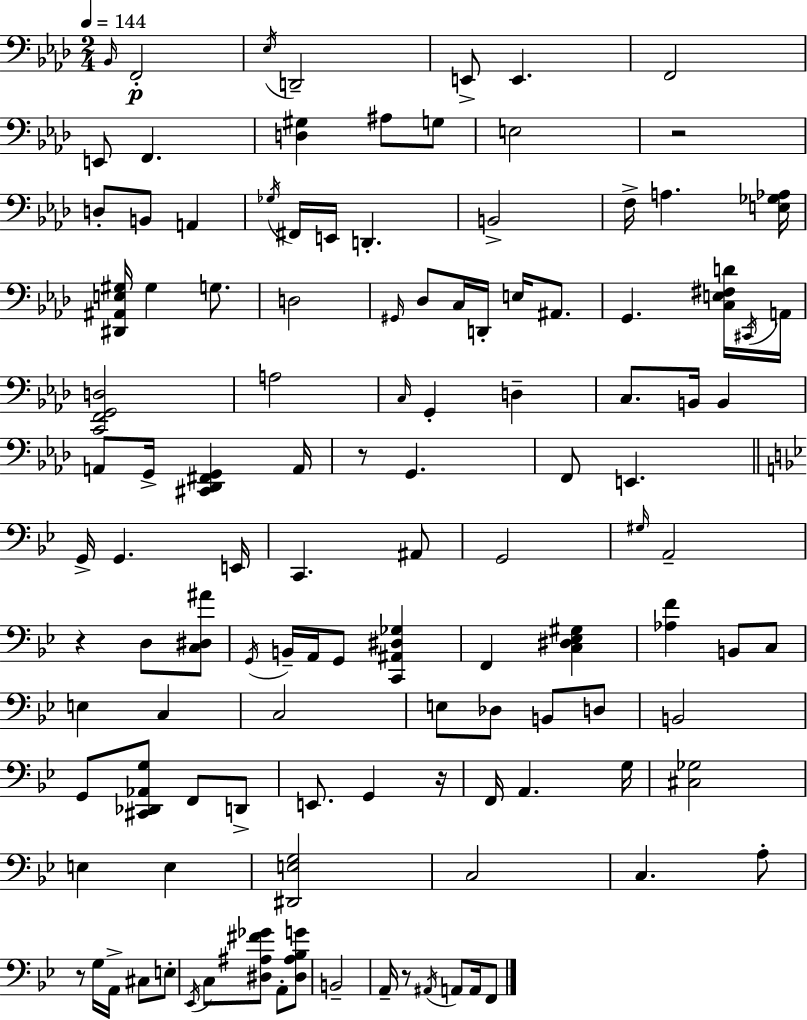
{
  \clef bass
  \numericTimeSignature
  \time 2/4
  \key aes \major
  \tempo 4 = 144
  \grace { bes,16 }\p f,2-. | \acciaccatura { ees16 } d,2-- | e,8-> e,4. | f,2 | \break e,8 f,4. | <d gis>4 ais8 g8 | e2 | r2 | \break d8-. b,8 a,4 | \acciaccatura { ges16 } fis,16 e,16 d,4.-. | b,2-> | f16-> a4. <e ges aes>16 | \break <dis, ais, e gis>16 gis4 g8. | d2 | \grace { gis,16 } des8 c16 d,16-. e16 ais,8. | g,4. <c e fis d'>16 \acciaccatura { cis,16 } a,16 | \break <c, f, g, d>2 | a2 | \grace { c16 } g,4-. d4-- | c8. b,16 b,4 | \break a,8 g,16-> <cis, des, fis, g,>4 a,16 | r8 g,4. | f,8 e,4. | \bar "||" \break \key g \minor g,16-> g,4. e,16 | c,4. ais,8 | g,2 | \grace { gis16 } a,2-- | \break r4 d8 <c dis ais'>8 | \acciaccatura { g,16 } b,16-- a,16 g,8 <c, ais, dis ges>4 | f,4 <c dis ees gis>4 | <aes f'>4 b,8 c8 | \break e4 c4 | c2 | e8 des8 b,8 d8 | b,2 | \break g,8 <cis, des, aes, g>8 f,8 d,8-> | e,8. g,4 r16 | f,16 a,4. g16 | <cis ges>2 | \break e4 e4 | <dis, e g>2 | c2 | c4. a8-. | \break r8 g16 a,16-> cis8 e8-. | \acciaccatura { ees,16 } c8 <dis ais fis' ges'>8 a,8-. <dis ais bes g'>8 | b,2-- | a,16-- r8 \acciaccatura { ais,16 } a,8 a,16 f,8 | \break \bar "|."
}